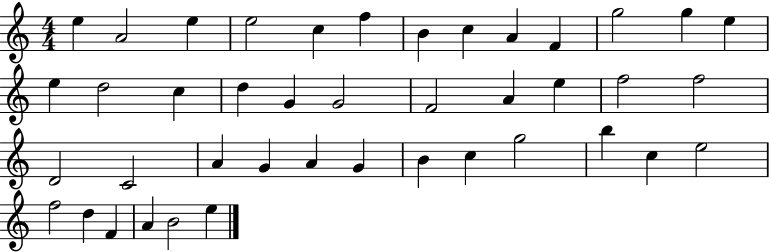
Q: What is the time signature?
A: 4/4